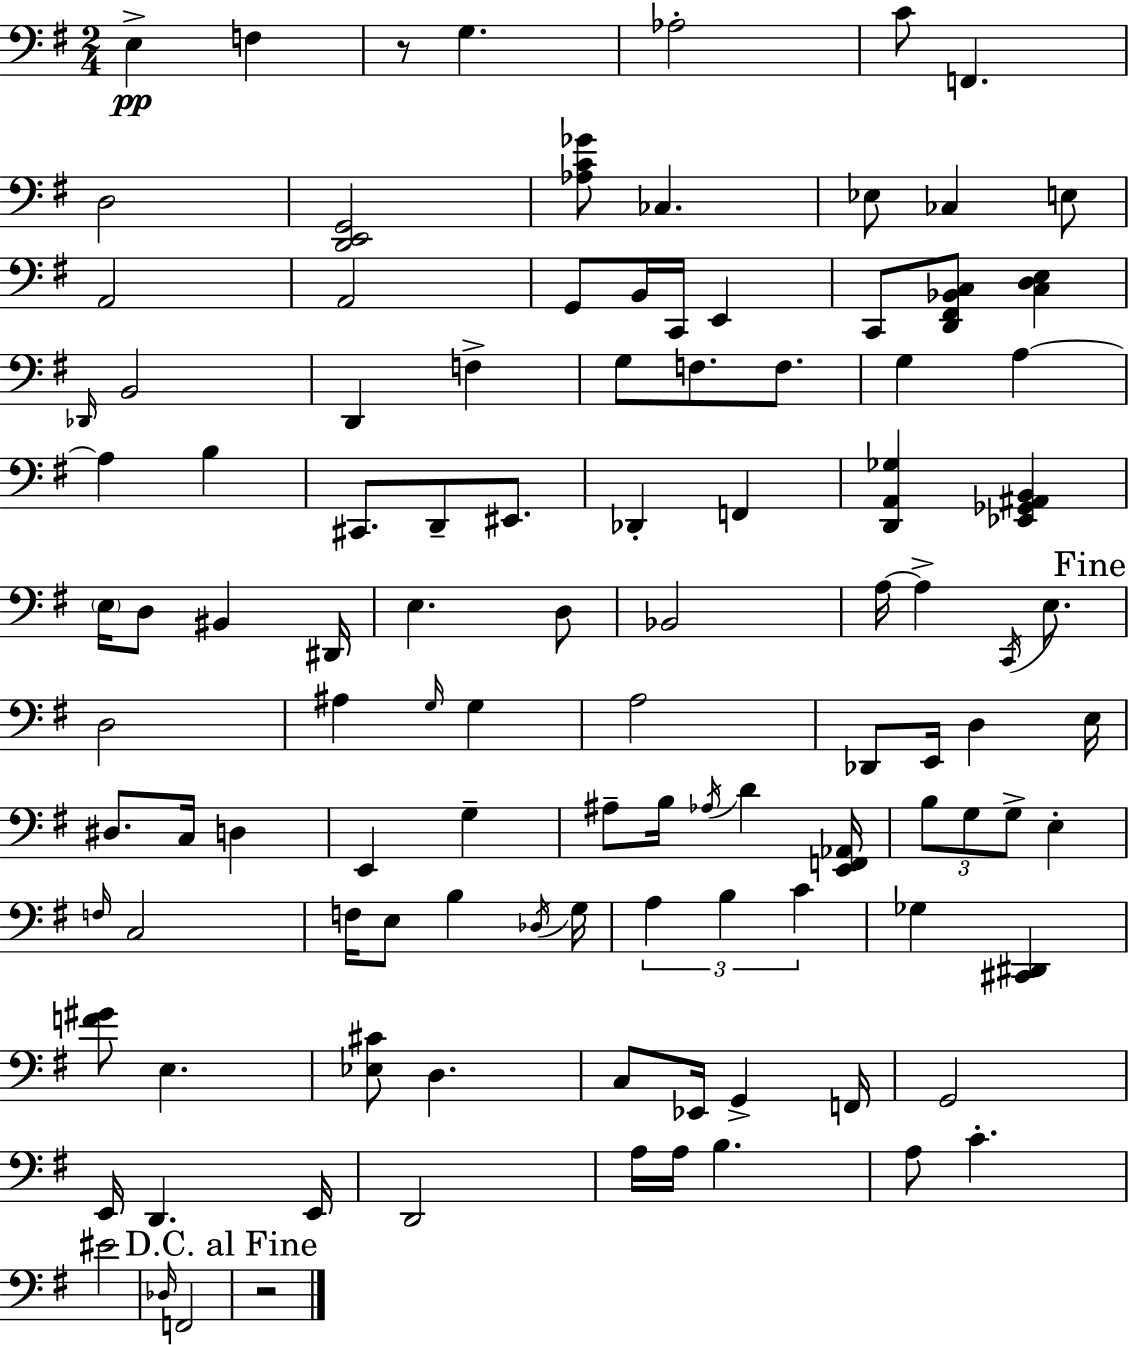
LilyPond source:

{
  \clef bass
  \numericTimeSignature
  \time 2/4
  \key e \minor
  e4->\pp f4 | r8 g4. | aes2-. | c'8 f,4. | \break d2 | <d, e, g,>2 | <aes c' ges'>8 ces4. | ees8 ces4 e8 | \break a,2 | a,2 | g,8 b,16 c,16 e,4 | c,8 <d, fis, bes, c>8 <c d e>4 | \break \grace { des,16 } b,2 | d,4 f4-> | g8 f8. f8. | g4 a4~ | \break a4 b4 | cis,8. d,8-- eis,8. | des,4-. f,4 | <d, a, ges>4 <ees, ges, ais, b,>4 | \break \parenthesize e16 d8 bis,4 dis,16 | e4. d8 | bes,2 | a16~ a4-> \acciaccatura { c,16 } e8. | \break \once \override Score.RehearsalMark.break-visibility = #begin-of-line-invisible \once \override Score.RehearsalMark.self-alignment-X = #RIGHT \mark "Fine" d2 | ais4 \grace { g16 } g4 | a2 | des,8 e,16 d4 e16 | \break dis8. c16 d4 | e,4 g4-- | ais8-- b16 \acciaccatura { aes16 } d'4 <e, f, aes,>16 | \tuplet 3/2 { b8 g8 g8-> } e4-. | \break \grace { f16 } c2 | f16 e8 b4 \acciaccatura { des16 } g16 | \tuplet 3/2 { a4 b4 c'4 } | ges4 <cis, dis,>4 | \break <f' gis'>8 e4. | <ees cis'>8 d4. | c8 ees,16 g,4-> f,16 | g,2 | \break e,16 d,4. e,16 | d,2 | a16 a16 b4. | a8 c'4.-. | \break eis'2 | \grace { des16 } f,2 | r2 | \once \override Score.RehearsalMark.break-visibility = #begin-of-line-invisible \once \override Score.RehearsalMark.self-alignment-X = #RIGHT \mark "D.C. al Fine" \bar "|."
}